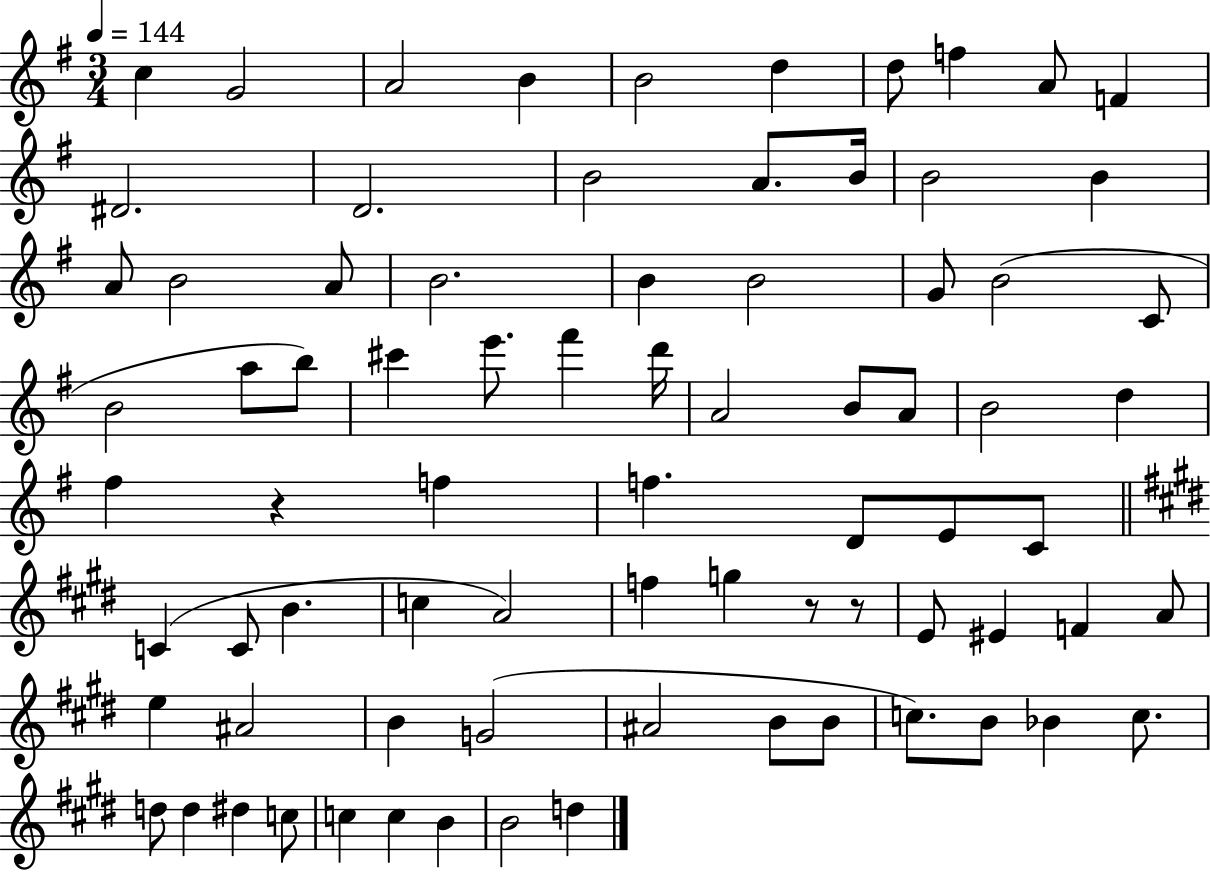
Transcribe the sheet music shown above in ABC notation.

X:1
T:
M:3/4
L:1/8
Q:1/4=144
K:G
c2 G4 | A4 B2 | B4 d2 | d =f2 A =F2 |
^D6 | D6 | B4 A3/2 B/2 | B4 B2 |
A B4 A | B6 | B2 B4 | G (B4 C |
B4 a b) | ^c'2 e'3/2 f'2 d'/2 | A4 B A | B4 d2 |
f2 z2 =f2 | =f3 D E C ||
K:E
(=C2 =C B3 | =c2 A4) | =f2 =g2 z z | E ^E2 =F2 A |
e2 ^A4 | B2 (=G4 | ^A4 B B | =c3/2) B _B2 =c3/2 |
=d =d2 ^d2 =c | =c2 =c2 B2 | B4 =d2 |]